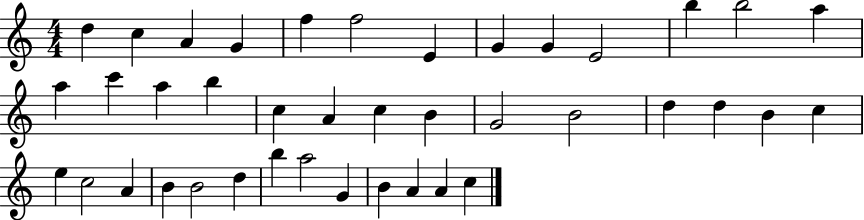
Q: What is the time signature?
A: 4/4